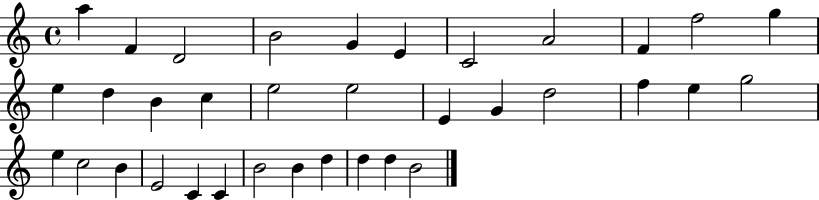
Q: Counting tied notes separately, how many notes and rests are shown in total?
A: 35